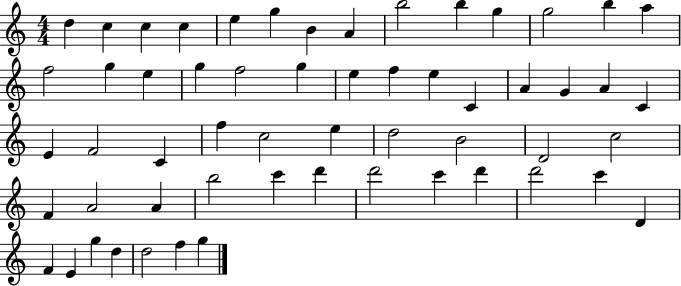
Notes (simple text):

D5/q C5/q C5/q C5/q E5/q G5/q B4/q A4/q B5/h B5/q G5/q G5/h B5/q A5/q F5/h G5/q E5/q G5/q F5/h G5/q E5/q F5/q E5/q C4/q A4/q G4/q A4/q C4/q E4/q F4/h C4/q F5/q C5/h E5/q D5/h B4/h D4/h C5/h F4/q A4/h A4/q B5/h C6/q D6/q D6/h C6/q D6/q D6/h C6/q D4/q F4/q E4/q G5/q D5/q D5/h F5/q G5/q